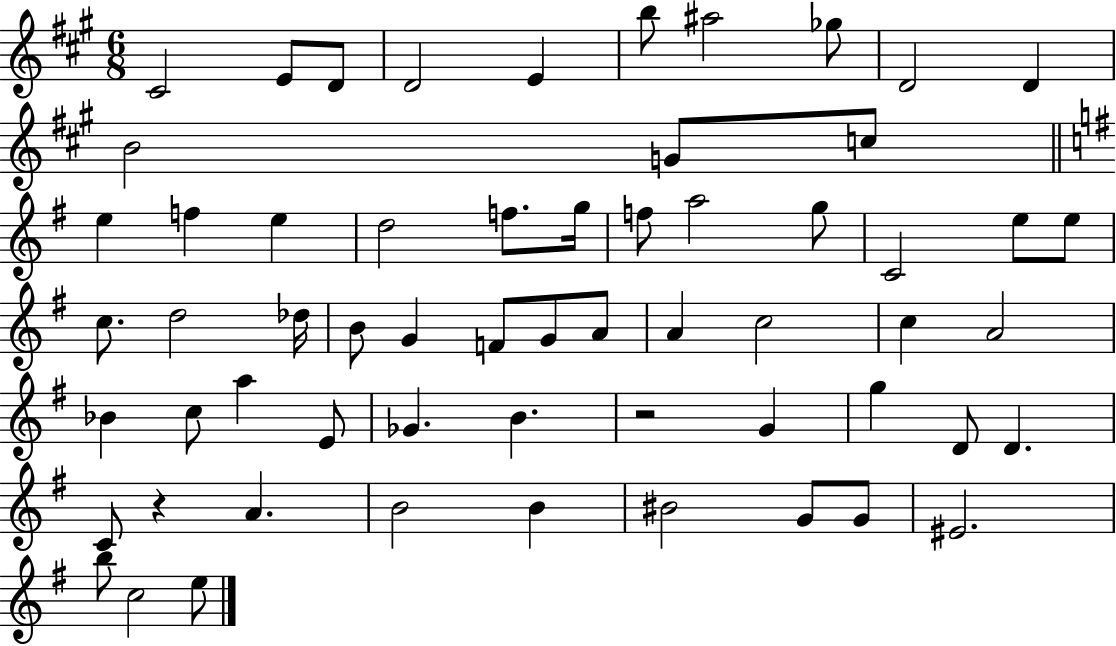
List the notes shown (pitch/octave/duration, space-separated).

C#4/h E4/e D4/e D4/h E4/q B5/e A#5/h Gb5/e D4/h D4/q B4/h G4/e C5/e E5/q F5/q E5/q D5/h F5/e. G5/s F5/e A5/h G5/e C4/h E5/e E5/e C5/e. D5/h Db5/s B4/e G4/q F4/e G4/e A4/e A4/q C5/h C5/q A4/h Bb4/q C5/e A5/q E4/e Gb4/q. B4/q. R/h G4/q G5/q D4/e D4/q. C4/e R/q A4/q. B4/h B4/q B#4/h G4/e G4/e E#4/h. B5/e C5/h E5/e